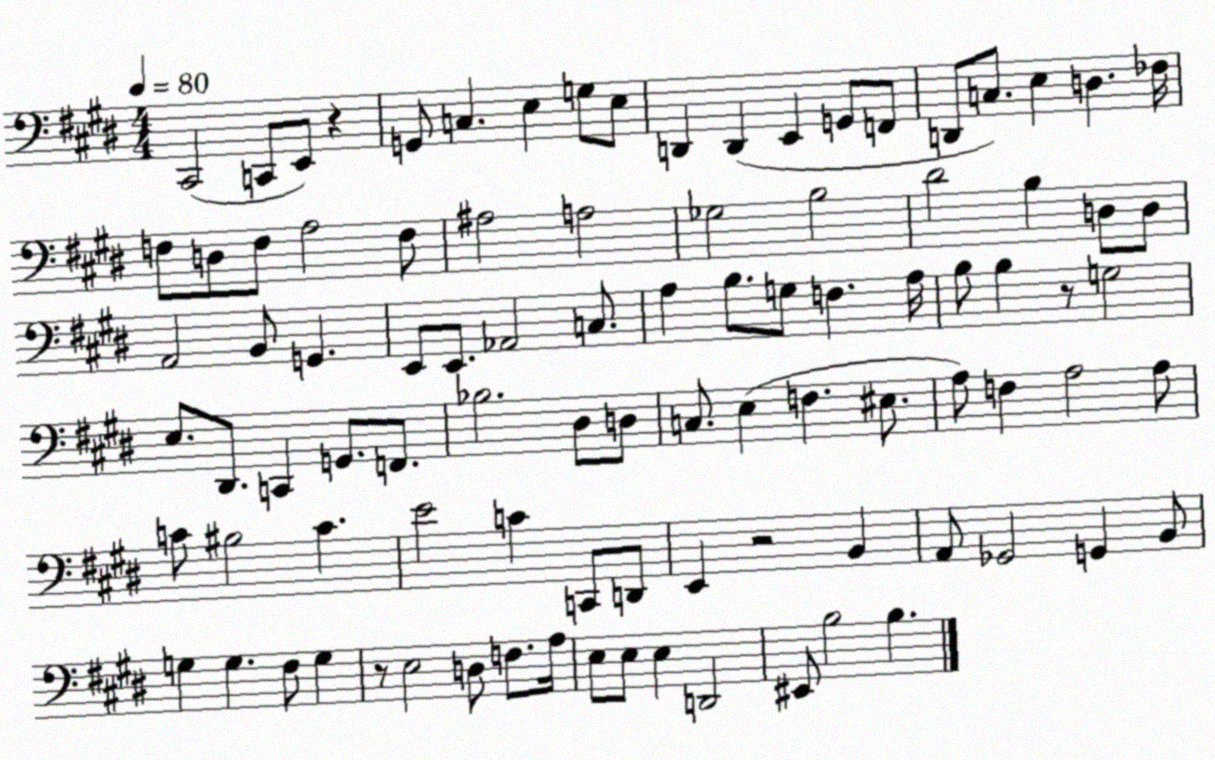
X:1
T:
M:4/4
L:1/8
Q:1/4=80
K:E clef=bass
(C,,4 =C,, E,,) z2 | =G,, =C,3 E,2 =G, E, | =D,,2 (=D,,2 E,,2 =G,, =F,, | =D,, =C,3/2) E,2 =D,3 _F,/2 |
=F, =D, =F, A,4 =F, | ^A,4 =A,4 | _G,4 B,4 | D4 B,2 =D, =D, |
A,,4 B,, =G,,3 | E,, E,,3/2 _A,,4 =C,3/2 | A,2 B,3/2 =G, =F,3 A,/2 | B, B,2 z =G,4 |
E,3/2 D,,3/2 =C,,2 =G,,3/2 =F,,3/2 | _B,6 D, =D, | =C,3/2 (E,2 =F,3 ^E,3/2 | A,) =F,2 A,4 A, |
=C ^B,4 =C3 | E4 =C2 =C,, =D,, | E,,2 z4 B,,2 | A,, _G,,4 =G,,2 B,, |
=G,2 =G,3 F, =G,2 | z E,4 =D, =F,3/2 A,/2 | E, E, E,2 =D,,4 | ^E,, B,4 B,3 |]